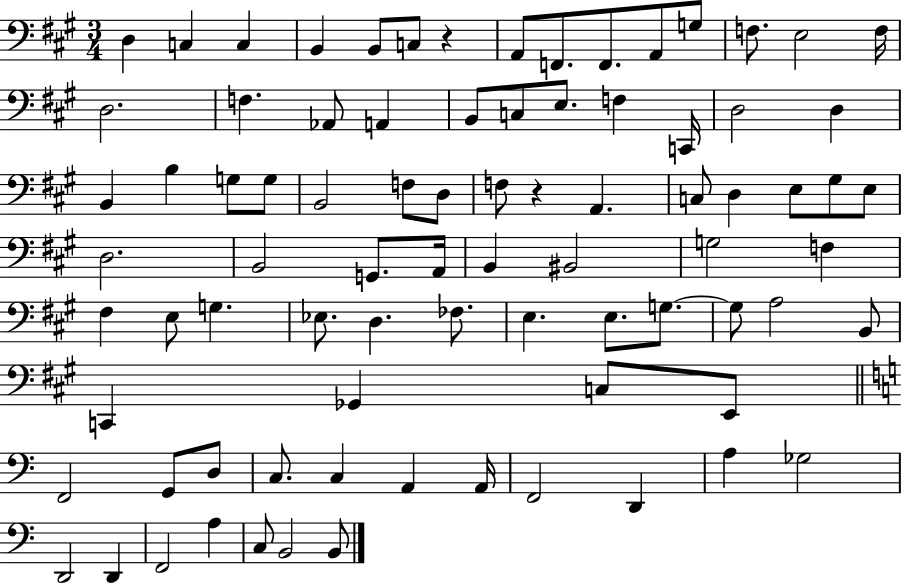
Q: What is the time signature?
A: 3/4